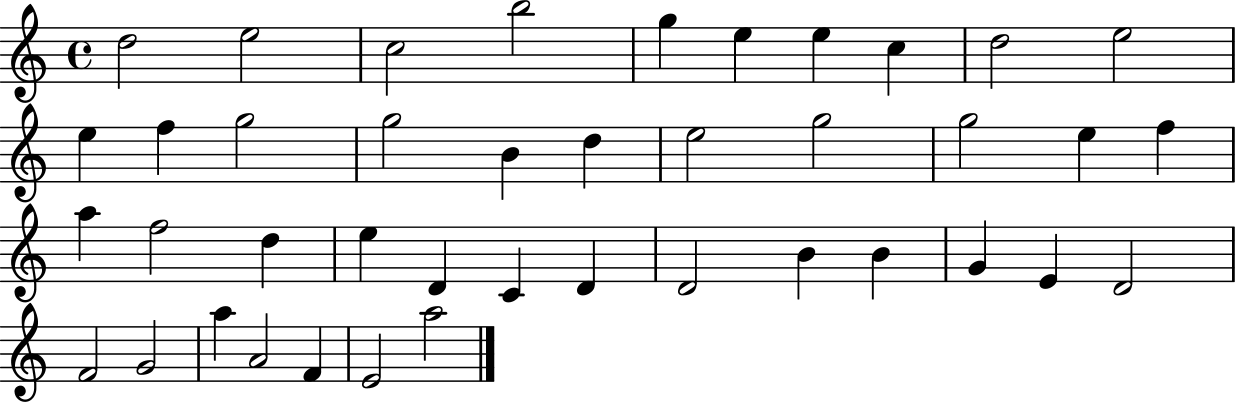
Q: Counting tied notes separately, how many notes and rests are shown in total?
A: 41